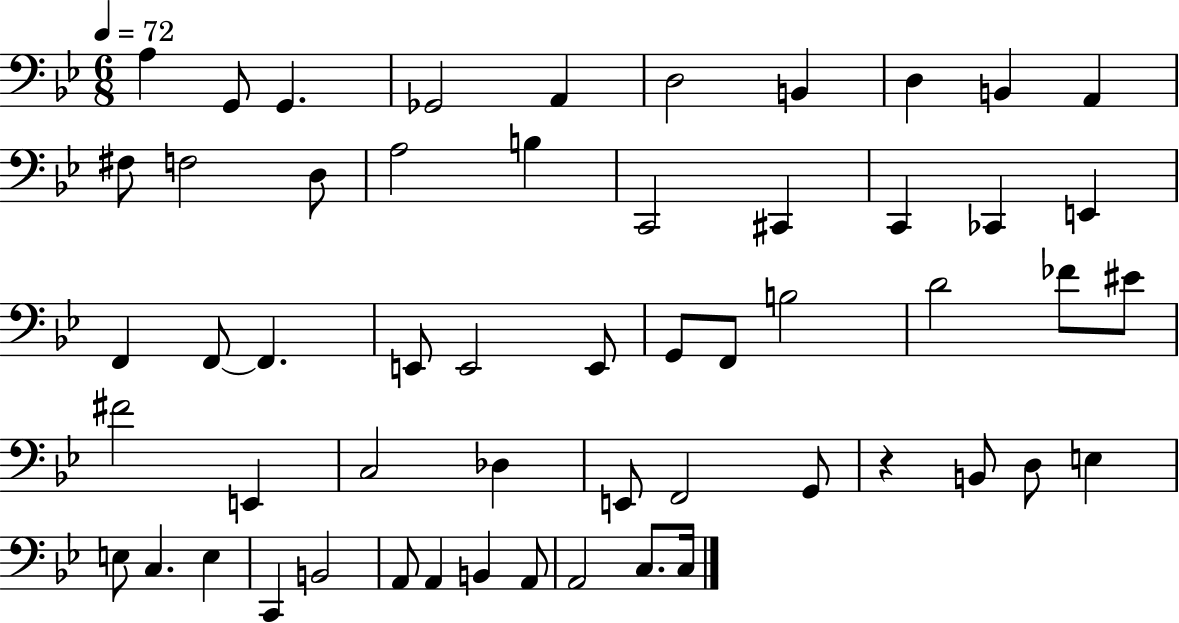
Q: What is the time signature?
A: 6/8